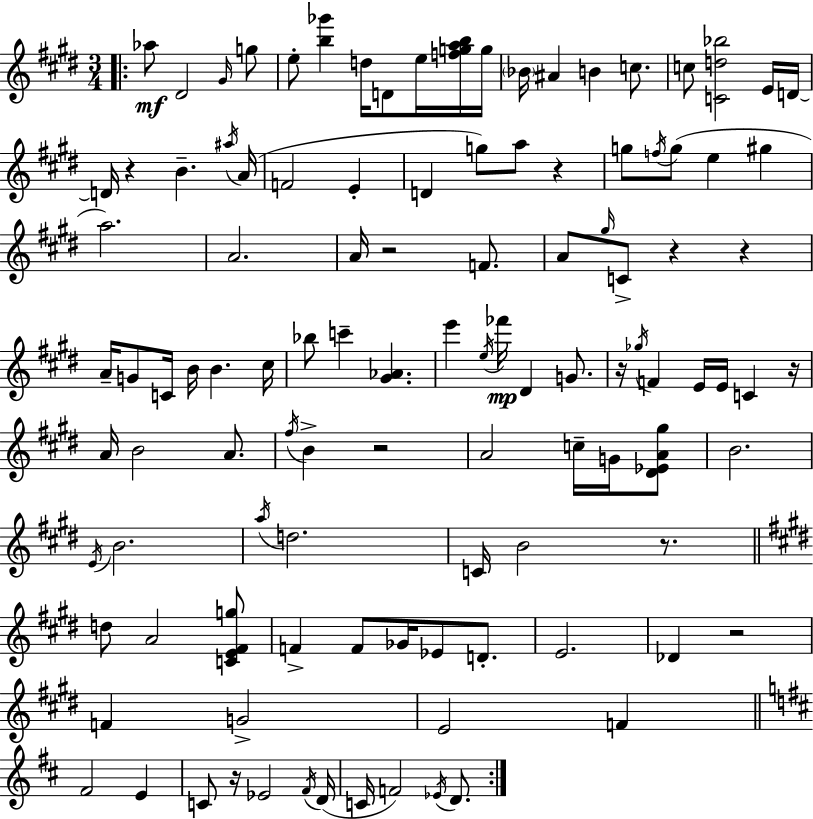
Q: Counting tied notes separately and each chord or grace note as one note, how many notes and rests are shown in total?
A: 110